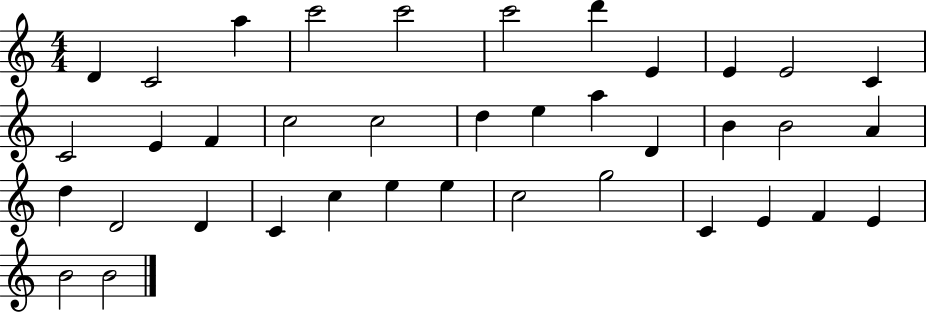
X:1
T:
M:4/4
L:1/8
K:C
D2 C4 a2 | c'4 c'4 | c'4 d'2 E2 | E2 E4 C2 |
C4 E2 F2 | c4 c4 | d2 e2 a2 D2 | B2 B4 A2 |
d2 D4 D2 | C2 c2 e2 e2 | c4 g4 | C2 E2 F2 E2 |
B4 B4 |]